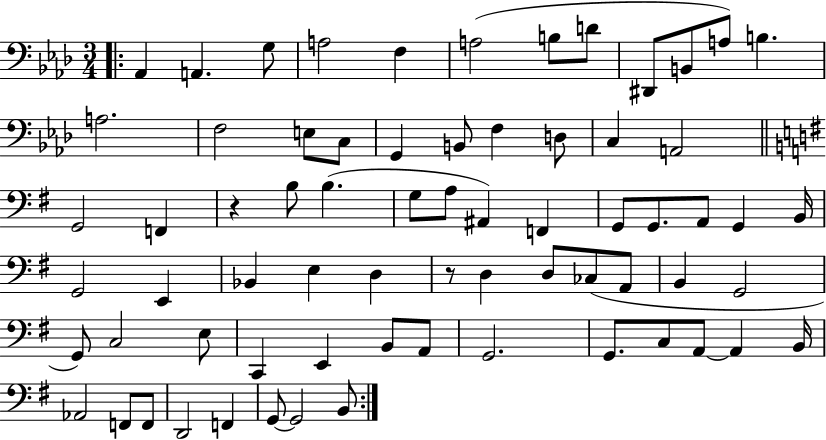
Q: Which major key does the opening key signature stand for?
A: Ab major